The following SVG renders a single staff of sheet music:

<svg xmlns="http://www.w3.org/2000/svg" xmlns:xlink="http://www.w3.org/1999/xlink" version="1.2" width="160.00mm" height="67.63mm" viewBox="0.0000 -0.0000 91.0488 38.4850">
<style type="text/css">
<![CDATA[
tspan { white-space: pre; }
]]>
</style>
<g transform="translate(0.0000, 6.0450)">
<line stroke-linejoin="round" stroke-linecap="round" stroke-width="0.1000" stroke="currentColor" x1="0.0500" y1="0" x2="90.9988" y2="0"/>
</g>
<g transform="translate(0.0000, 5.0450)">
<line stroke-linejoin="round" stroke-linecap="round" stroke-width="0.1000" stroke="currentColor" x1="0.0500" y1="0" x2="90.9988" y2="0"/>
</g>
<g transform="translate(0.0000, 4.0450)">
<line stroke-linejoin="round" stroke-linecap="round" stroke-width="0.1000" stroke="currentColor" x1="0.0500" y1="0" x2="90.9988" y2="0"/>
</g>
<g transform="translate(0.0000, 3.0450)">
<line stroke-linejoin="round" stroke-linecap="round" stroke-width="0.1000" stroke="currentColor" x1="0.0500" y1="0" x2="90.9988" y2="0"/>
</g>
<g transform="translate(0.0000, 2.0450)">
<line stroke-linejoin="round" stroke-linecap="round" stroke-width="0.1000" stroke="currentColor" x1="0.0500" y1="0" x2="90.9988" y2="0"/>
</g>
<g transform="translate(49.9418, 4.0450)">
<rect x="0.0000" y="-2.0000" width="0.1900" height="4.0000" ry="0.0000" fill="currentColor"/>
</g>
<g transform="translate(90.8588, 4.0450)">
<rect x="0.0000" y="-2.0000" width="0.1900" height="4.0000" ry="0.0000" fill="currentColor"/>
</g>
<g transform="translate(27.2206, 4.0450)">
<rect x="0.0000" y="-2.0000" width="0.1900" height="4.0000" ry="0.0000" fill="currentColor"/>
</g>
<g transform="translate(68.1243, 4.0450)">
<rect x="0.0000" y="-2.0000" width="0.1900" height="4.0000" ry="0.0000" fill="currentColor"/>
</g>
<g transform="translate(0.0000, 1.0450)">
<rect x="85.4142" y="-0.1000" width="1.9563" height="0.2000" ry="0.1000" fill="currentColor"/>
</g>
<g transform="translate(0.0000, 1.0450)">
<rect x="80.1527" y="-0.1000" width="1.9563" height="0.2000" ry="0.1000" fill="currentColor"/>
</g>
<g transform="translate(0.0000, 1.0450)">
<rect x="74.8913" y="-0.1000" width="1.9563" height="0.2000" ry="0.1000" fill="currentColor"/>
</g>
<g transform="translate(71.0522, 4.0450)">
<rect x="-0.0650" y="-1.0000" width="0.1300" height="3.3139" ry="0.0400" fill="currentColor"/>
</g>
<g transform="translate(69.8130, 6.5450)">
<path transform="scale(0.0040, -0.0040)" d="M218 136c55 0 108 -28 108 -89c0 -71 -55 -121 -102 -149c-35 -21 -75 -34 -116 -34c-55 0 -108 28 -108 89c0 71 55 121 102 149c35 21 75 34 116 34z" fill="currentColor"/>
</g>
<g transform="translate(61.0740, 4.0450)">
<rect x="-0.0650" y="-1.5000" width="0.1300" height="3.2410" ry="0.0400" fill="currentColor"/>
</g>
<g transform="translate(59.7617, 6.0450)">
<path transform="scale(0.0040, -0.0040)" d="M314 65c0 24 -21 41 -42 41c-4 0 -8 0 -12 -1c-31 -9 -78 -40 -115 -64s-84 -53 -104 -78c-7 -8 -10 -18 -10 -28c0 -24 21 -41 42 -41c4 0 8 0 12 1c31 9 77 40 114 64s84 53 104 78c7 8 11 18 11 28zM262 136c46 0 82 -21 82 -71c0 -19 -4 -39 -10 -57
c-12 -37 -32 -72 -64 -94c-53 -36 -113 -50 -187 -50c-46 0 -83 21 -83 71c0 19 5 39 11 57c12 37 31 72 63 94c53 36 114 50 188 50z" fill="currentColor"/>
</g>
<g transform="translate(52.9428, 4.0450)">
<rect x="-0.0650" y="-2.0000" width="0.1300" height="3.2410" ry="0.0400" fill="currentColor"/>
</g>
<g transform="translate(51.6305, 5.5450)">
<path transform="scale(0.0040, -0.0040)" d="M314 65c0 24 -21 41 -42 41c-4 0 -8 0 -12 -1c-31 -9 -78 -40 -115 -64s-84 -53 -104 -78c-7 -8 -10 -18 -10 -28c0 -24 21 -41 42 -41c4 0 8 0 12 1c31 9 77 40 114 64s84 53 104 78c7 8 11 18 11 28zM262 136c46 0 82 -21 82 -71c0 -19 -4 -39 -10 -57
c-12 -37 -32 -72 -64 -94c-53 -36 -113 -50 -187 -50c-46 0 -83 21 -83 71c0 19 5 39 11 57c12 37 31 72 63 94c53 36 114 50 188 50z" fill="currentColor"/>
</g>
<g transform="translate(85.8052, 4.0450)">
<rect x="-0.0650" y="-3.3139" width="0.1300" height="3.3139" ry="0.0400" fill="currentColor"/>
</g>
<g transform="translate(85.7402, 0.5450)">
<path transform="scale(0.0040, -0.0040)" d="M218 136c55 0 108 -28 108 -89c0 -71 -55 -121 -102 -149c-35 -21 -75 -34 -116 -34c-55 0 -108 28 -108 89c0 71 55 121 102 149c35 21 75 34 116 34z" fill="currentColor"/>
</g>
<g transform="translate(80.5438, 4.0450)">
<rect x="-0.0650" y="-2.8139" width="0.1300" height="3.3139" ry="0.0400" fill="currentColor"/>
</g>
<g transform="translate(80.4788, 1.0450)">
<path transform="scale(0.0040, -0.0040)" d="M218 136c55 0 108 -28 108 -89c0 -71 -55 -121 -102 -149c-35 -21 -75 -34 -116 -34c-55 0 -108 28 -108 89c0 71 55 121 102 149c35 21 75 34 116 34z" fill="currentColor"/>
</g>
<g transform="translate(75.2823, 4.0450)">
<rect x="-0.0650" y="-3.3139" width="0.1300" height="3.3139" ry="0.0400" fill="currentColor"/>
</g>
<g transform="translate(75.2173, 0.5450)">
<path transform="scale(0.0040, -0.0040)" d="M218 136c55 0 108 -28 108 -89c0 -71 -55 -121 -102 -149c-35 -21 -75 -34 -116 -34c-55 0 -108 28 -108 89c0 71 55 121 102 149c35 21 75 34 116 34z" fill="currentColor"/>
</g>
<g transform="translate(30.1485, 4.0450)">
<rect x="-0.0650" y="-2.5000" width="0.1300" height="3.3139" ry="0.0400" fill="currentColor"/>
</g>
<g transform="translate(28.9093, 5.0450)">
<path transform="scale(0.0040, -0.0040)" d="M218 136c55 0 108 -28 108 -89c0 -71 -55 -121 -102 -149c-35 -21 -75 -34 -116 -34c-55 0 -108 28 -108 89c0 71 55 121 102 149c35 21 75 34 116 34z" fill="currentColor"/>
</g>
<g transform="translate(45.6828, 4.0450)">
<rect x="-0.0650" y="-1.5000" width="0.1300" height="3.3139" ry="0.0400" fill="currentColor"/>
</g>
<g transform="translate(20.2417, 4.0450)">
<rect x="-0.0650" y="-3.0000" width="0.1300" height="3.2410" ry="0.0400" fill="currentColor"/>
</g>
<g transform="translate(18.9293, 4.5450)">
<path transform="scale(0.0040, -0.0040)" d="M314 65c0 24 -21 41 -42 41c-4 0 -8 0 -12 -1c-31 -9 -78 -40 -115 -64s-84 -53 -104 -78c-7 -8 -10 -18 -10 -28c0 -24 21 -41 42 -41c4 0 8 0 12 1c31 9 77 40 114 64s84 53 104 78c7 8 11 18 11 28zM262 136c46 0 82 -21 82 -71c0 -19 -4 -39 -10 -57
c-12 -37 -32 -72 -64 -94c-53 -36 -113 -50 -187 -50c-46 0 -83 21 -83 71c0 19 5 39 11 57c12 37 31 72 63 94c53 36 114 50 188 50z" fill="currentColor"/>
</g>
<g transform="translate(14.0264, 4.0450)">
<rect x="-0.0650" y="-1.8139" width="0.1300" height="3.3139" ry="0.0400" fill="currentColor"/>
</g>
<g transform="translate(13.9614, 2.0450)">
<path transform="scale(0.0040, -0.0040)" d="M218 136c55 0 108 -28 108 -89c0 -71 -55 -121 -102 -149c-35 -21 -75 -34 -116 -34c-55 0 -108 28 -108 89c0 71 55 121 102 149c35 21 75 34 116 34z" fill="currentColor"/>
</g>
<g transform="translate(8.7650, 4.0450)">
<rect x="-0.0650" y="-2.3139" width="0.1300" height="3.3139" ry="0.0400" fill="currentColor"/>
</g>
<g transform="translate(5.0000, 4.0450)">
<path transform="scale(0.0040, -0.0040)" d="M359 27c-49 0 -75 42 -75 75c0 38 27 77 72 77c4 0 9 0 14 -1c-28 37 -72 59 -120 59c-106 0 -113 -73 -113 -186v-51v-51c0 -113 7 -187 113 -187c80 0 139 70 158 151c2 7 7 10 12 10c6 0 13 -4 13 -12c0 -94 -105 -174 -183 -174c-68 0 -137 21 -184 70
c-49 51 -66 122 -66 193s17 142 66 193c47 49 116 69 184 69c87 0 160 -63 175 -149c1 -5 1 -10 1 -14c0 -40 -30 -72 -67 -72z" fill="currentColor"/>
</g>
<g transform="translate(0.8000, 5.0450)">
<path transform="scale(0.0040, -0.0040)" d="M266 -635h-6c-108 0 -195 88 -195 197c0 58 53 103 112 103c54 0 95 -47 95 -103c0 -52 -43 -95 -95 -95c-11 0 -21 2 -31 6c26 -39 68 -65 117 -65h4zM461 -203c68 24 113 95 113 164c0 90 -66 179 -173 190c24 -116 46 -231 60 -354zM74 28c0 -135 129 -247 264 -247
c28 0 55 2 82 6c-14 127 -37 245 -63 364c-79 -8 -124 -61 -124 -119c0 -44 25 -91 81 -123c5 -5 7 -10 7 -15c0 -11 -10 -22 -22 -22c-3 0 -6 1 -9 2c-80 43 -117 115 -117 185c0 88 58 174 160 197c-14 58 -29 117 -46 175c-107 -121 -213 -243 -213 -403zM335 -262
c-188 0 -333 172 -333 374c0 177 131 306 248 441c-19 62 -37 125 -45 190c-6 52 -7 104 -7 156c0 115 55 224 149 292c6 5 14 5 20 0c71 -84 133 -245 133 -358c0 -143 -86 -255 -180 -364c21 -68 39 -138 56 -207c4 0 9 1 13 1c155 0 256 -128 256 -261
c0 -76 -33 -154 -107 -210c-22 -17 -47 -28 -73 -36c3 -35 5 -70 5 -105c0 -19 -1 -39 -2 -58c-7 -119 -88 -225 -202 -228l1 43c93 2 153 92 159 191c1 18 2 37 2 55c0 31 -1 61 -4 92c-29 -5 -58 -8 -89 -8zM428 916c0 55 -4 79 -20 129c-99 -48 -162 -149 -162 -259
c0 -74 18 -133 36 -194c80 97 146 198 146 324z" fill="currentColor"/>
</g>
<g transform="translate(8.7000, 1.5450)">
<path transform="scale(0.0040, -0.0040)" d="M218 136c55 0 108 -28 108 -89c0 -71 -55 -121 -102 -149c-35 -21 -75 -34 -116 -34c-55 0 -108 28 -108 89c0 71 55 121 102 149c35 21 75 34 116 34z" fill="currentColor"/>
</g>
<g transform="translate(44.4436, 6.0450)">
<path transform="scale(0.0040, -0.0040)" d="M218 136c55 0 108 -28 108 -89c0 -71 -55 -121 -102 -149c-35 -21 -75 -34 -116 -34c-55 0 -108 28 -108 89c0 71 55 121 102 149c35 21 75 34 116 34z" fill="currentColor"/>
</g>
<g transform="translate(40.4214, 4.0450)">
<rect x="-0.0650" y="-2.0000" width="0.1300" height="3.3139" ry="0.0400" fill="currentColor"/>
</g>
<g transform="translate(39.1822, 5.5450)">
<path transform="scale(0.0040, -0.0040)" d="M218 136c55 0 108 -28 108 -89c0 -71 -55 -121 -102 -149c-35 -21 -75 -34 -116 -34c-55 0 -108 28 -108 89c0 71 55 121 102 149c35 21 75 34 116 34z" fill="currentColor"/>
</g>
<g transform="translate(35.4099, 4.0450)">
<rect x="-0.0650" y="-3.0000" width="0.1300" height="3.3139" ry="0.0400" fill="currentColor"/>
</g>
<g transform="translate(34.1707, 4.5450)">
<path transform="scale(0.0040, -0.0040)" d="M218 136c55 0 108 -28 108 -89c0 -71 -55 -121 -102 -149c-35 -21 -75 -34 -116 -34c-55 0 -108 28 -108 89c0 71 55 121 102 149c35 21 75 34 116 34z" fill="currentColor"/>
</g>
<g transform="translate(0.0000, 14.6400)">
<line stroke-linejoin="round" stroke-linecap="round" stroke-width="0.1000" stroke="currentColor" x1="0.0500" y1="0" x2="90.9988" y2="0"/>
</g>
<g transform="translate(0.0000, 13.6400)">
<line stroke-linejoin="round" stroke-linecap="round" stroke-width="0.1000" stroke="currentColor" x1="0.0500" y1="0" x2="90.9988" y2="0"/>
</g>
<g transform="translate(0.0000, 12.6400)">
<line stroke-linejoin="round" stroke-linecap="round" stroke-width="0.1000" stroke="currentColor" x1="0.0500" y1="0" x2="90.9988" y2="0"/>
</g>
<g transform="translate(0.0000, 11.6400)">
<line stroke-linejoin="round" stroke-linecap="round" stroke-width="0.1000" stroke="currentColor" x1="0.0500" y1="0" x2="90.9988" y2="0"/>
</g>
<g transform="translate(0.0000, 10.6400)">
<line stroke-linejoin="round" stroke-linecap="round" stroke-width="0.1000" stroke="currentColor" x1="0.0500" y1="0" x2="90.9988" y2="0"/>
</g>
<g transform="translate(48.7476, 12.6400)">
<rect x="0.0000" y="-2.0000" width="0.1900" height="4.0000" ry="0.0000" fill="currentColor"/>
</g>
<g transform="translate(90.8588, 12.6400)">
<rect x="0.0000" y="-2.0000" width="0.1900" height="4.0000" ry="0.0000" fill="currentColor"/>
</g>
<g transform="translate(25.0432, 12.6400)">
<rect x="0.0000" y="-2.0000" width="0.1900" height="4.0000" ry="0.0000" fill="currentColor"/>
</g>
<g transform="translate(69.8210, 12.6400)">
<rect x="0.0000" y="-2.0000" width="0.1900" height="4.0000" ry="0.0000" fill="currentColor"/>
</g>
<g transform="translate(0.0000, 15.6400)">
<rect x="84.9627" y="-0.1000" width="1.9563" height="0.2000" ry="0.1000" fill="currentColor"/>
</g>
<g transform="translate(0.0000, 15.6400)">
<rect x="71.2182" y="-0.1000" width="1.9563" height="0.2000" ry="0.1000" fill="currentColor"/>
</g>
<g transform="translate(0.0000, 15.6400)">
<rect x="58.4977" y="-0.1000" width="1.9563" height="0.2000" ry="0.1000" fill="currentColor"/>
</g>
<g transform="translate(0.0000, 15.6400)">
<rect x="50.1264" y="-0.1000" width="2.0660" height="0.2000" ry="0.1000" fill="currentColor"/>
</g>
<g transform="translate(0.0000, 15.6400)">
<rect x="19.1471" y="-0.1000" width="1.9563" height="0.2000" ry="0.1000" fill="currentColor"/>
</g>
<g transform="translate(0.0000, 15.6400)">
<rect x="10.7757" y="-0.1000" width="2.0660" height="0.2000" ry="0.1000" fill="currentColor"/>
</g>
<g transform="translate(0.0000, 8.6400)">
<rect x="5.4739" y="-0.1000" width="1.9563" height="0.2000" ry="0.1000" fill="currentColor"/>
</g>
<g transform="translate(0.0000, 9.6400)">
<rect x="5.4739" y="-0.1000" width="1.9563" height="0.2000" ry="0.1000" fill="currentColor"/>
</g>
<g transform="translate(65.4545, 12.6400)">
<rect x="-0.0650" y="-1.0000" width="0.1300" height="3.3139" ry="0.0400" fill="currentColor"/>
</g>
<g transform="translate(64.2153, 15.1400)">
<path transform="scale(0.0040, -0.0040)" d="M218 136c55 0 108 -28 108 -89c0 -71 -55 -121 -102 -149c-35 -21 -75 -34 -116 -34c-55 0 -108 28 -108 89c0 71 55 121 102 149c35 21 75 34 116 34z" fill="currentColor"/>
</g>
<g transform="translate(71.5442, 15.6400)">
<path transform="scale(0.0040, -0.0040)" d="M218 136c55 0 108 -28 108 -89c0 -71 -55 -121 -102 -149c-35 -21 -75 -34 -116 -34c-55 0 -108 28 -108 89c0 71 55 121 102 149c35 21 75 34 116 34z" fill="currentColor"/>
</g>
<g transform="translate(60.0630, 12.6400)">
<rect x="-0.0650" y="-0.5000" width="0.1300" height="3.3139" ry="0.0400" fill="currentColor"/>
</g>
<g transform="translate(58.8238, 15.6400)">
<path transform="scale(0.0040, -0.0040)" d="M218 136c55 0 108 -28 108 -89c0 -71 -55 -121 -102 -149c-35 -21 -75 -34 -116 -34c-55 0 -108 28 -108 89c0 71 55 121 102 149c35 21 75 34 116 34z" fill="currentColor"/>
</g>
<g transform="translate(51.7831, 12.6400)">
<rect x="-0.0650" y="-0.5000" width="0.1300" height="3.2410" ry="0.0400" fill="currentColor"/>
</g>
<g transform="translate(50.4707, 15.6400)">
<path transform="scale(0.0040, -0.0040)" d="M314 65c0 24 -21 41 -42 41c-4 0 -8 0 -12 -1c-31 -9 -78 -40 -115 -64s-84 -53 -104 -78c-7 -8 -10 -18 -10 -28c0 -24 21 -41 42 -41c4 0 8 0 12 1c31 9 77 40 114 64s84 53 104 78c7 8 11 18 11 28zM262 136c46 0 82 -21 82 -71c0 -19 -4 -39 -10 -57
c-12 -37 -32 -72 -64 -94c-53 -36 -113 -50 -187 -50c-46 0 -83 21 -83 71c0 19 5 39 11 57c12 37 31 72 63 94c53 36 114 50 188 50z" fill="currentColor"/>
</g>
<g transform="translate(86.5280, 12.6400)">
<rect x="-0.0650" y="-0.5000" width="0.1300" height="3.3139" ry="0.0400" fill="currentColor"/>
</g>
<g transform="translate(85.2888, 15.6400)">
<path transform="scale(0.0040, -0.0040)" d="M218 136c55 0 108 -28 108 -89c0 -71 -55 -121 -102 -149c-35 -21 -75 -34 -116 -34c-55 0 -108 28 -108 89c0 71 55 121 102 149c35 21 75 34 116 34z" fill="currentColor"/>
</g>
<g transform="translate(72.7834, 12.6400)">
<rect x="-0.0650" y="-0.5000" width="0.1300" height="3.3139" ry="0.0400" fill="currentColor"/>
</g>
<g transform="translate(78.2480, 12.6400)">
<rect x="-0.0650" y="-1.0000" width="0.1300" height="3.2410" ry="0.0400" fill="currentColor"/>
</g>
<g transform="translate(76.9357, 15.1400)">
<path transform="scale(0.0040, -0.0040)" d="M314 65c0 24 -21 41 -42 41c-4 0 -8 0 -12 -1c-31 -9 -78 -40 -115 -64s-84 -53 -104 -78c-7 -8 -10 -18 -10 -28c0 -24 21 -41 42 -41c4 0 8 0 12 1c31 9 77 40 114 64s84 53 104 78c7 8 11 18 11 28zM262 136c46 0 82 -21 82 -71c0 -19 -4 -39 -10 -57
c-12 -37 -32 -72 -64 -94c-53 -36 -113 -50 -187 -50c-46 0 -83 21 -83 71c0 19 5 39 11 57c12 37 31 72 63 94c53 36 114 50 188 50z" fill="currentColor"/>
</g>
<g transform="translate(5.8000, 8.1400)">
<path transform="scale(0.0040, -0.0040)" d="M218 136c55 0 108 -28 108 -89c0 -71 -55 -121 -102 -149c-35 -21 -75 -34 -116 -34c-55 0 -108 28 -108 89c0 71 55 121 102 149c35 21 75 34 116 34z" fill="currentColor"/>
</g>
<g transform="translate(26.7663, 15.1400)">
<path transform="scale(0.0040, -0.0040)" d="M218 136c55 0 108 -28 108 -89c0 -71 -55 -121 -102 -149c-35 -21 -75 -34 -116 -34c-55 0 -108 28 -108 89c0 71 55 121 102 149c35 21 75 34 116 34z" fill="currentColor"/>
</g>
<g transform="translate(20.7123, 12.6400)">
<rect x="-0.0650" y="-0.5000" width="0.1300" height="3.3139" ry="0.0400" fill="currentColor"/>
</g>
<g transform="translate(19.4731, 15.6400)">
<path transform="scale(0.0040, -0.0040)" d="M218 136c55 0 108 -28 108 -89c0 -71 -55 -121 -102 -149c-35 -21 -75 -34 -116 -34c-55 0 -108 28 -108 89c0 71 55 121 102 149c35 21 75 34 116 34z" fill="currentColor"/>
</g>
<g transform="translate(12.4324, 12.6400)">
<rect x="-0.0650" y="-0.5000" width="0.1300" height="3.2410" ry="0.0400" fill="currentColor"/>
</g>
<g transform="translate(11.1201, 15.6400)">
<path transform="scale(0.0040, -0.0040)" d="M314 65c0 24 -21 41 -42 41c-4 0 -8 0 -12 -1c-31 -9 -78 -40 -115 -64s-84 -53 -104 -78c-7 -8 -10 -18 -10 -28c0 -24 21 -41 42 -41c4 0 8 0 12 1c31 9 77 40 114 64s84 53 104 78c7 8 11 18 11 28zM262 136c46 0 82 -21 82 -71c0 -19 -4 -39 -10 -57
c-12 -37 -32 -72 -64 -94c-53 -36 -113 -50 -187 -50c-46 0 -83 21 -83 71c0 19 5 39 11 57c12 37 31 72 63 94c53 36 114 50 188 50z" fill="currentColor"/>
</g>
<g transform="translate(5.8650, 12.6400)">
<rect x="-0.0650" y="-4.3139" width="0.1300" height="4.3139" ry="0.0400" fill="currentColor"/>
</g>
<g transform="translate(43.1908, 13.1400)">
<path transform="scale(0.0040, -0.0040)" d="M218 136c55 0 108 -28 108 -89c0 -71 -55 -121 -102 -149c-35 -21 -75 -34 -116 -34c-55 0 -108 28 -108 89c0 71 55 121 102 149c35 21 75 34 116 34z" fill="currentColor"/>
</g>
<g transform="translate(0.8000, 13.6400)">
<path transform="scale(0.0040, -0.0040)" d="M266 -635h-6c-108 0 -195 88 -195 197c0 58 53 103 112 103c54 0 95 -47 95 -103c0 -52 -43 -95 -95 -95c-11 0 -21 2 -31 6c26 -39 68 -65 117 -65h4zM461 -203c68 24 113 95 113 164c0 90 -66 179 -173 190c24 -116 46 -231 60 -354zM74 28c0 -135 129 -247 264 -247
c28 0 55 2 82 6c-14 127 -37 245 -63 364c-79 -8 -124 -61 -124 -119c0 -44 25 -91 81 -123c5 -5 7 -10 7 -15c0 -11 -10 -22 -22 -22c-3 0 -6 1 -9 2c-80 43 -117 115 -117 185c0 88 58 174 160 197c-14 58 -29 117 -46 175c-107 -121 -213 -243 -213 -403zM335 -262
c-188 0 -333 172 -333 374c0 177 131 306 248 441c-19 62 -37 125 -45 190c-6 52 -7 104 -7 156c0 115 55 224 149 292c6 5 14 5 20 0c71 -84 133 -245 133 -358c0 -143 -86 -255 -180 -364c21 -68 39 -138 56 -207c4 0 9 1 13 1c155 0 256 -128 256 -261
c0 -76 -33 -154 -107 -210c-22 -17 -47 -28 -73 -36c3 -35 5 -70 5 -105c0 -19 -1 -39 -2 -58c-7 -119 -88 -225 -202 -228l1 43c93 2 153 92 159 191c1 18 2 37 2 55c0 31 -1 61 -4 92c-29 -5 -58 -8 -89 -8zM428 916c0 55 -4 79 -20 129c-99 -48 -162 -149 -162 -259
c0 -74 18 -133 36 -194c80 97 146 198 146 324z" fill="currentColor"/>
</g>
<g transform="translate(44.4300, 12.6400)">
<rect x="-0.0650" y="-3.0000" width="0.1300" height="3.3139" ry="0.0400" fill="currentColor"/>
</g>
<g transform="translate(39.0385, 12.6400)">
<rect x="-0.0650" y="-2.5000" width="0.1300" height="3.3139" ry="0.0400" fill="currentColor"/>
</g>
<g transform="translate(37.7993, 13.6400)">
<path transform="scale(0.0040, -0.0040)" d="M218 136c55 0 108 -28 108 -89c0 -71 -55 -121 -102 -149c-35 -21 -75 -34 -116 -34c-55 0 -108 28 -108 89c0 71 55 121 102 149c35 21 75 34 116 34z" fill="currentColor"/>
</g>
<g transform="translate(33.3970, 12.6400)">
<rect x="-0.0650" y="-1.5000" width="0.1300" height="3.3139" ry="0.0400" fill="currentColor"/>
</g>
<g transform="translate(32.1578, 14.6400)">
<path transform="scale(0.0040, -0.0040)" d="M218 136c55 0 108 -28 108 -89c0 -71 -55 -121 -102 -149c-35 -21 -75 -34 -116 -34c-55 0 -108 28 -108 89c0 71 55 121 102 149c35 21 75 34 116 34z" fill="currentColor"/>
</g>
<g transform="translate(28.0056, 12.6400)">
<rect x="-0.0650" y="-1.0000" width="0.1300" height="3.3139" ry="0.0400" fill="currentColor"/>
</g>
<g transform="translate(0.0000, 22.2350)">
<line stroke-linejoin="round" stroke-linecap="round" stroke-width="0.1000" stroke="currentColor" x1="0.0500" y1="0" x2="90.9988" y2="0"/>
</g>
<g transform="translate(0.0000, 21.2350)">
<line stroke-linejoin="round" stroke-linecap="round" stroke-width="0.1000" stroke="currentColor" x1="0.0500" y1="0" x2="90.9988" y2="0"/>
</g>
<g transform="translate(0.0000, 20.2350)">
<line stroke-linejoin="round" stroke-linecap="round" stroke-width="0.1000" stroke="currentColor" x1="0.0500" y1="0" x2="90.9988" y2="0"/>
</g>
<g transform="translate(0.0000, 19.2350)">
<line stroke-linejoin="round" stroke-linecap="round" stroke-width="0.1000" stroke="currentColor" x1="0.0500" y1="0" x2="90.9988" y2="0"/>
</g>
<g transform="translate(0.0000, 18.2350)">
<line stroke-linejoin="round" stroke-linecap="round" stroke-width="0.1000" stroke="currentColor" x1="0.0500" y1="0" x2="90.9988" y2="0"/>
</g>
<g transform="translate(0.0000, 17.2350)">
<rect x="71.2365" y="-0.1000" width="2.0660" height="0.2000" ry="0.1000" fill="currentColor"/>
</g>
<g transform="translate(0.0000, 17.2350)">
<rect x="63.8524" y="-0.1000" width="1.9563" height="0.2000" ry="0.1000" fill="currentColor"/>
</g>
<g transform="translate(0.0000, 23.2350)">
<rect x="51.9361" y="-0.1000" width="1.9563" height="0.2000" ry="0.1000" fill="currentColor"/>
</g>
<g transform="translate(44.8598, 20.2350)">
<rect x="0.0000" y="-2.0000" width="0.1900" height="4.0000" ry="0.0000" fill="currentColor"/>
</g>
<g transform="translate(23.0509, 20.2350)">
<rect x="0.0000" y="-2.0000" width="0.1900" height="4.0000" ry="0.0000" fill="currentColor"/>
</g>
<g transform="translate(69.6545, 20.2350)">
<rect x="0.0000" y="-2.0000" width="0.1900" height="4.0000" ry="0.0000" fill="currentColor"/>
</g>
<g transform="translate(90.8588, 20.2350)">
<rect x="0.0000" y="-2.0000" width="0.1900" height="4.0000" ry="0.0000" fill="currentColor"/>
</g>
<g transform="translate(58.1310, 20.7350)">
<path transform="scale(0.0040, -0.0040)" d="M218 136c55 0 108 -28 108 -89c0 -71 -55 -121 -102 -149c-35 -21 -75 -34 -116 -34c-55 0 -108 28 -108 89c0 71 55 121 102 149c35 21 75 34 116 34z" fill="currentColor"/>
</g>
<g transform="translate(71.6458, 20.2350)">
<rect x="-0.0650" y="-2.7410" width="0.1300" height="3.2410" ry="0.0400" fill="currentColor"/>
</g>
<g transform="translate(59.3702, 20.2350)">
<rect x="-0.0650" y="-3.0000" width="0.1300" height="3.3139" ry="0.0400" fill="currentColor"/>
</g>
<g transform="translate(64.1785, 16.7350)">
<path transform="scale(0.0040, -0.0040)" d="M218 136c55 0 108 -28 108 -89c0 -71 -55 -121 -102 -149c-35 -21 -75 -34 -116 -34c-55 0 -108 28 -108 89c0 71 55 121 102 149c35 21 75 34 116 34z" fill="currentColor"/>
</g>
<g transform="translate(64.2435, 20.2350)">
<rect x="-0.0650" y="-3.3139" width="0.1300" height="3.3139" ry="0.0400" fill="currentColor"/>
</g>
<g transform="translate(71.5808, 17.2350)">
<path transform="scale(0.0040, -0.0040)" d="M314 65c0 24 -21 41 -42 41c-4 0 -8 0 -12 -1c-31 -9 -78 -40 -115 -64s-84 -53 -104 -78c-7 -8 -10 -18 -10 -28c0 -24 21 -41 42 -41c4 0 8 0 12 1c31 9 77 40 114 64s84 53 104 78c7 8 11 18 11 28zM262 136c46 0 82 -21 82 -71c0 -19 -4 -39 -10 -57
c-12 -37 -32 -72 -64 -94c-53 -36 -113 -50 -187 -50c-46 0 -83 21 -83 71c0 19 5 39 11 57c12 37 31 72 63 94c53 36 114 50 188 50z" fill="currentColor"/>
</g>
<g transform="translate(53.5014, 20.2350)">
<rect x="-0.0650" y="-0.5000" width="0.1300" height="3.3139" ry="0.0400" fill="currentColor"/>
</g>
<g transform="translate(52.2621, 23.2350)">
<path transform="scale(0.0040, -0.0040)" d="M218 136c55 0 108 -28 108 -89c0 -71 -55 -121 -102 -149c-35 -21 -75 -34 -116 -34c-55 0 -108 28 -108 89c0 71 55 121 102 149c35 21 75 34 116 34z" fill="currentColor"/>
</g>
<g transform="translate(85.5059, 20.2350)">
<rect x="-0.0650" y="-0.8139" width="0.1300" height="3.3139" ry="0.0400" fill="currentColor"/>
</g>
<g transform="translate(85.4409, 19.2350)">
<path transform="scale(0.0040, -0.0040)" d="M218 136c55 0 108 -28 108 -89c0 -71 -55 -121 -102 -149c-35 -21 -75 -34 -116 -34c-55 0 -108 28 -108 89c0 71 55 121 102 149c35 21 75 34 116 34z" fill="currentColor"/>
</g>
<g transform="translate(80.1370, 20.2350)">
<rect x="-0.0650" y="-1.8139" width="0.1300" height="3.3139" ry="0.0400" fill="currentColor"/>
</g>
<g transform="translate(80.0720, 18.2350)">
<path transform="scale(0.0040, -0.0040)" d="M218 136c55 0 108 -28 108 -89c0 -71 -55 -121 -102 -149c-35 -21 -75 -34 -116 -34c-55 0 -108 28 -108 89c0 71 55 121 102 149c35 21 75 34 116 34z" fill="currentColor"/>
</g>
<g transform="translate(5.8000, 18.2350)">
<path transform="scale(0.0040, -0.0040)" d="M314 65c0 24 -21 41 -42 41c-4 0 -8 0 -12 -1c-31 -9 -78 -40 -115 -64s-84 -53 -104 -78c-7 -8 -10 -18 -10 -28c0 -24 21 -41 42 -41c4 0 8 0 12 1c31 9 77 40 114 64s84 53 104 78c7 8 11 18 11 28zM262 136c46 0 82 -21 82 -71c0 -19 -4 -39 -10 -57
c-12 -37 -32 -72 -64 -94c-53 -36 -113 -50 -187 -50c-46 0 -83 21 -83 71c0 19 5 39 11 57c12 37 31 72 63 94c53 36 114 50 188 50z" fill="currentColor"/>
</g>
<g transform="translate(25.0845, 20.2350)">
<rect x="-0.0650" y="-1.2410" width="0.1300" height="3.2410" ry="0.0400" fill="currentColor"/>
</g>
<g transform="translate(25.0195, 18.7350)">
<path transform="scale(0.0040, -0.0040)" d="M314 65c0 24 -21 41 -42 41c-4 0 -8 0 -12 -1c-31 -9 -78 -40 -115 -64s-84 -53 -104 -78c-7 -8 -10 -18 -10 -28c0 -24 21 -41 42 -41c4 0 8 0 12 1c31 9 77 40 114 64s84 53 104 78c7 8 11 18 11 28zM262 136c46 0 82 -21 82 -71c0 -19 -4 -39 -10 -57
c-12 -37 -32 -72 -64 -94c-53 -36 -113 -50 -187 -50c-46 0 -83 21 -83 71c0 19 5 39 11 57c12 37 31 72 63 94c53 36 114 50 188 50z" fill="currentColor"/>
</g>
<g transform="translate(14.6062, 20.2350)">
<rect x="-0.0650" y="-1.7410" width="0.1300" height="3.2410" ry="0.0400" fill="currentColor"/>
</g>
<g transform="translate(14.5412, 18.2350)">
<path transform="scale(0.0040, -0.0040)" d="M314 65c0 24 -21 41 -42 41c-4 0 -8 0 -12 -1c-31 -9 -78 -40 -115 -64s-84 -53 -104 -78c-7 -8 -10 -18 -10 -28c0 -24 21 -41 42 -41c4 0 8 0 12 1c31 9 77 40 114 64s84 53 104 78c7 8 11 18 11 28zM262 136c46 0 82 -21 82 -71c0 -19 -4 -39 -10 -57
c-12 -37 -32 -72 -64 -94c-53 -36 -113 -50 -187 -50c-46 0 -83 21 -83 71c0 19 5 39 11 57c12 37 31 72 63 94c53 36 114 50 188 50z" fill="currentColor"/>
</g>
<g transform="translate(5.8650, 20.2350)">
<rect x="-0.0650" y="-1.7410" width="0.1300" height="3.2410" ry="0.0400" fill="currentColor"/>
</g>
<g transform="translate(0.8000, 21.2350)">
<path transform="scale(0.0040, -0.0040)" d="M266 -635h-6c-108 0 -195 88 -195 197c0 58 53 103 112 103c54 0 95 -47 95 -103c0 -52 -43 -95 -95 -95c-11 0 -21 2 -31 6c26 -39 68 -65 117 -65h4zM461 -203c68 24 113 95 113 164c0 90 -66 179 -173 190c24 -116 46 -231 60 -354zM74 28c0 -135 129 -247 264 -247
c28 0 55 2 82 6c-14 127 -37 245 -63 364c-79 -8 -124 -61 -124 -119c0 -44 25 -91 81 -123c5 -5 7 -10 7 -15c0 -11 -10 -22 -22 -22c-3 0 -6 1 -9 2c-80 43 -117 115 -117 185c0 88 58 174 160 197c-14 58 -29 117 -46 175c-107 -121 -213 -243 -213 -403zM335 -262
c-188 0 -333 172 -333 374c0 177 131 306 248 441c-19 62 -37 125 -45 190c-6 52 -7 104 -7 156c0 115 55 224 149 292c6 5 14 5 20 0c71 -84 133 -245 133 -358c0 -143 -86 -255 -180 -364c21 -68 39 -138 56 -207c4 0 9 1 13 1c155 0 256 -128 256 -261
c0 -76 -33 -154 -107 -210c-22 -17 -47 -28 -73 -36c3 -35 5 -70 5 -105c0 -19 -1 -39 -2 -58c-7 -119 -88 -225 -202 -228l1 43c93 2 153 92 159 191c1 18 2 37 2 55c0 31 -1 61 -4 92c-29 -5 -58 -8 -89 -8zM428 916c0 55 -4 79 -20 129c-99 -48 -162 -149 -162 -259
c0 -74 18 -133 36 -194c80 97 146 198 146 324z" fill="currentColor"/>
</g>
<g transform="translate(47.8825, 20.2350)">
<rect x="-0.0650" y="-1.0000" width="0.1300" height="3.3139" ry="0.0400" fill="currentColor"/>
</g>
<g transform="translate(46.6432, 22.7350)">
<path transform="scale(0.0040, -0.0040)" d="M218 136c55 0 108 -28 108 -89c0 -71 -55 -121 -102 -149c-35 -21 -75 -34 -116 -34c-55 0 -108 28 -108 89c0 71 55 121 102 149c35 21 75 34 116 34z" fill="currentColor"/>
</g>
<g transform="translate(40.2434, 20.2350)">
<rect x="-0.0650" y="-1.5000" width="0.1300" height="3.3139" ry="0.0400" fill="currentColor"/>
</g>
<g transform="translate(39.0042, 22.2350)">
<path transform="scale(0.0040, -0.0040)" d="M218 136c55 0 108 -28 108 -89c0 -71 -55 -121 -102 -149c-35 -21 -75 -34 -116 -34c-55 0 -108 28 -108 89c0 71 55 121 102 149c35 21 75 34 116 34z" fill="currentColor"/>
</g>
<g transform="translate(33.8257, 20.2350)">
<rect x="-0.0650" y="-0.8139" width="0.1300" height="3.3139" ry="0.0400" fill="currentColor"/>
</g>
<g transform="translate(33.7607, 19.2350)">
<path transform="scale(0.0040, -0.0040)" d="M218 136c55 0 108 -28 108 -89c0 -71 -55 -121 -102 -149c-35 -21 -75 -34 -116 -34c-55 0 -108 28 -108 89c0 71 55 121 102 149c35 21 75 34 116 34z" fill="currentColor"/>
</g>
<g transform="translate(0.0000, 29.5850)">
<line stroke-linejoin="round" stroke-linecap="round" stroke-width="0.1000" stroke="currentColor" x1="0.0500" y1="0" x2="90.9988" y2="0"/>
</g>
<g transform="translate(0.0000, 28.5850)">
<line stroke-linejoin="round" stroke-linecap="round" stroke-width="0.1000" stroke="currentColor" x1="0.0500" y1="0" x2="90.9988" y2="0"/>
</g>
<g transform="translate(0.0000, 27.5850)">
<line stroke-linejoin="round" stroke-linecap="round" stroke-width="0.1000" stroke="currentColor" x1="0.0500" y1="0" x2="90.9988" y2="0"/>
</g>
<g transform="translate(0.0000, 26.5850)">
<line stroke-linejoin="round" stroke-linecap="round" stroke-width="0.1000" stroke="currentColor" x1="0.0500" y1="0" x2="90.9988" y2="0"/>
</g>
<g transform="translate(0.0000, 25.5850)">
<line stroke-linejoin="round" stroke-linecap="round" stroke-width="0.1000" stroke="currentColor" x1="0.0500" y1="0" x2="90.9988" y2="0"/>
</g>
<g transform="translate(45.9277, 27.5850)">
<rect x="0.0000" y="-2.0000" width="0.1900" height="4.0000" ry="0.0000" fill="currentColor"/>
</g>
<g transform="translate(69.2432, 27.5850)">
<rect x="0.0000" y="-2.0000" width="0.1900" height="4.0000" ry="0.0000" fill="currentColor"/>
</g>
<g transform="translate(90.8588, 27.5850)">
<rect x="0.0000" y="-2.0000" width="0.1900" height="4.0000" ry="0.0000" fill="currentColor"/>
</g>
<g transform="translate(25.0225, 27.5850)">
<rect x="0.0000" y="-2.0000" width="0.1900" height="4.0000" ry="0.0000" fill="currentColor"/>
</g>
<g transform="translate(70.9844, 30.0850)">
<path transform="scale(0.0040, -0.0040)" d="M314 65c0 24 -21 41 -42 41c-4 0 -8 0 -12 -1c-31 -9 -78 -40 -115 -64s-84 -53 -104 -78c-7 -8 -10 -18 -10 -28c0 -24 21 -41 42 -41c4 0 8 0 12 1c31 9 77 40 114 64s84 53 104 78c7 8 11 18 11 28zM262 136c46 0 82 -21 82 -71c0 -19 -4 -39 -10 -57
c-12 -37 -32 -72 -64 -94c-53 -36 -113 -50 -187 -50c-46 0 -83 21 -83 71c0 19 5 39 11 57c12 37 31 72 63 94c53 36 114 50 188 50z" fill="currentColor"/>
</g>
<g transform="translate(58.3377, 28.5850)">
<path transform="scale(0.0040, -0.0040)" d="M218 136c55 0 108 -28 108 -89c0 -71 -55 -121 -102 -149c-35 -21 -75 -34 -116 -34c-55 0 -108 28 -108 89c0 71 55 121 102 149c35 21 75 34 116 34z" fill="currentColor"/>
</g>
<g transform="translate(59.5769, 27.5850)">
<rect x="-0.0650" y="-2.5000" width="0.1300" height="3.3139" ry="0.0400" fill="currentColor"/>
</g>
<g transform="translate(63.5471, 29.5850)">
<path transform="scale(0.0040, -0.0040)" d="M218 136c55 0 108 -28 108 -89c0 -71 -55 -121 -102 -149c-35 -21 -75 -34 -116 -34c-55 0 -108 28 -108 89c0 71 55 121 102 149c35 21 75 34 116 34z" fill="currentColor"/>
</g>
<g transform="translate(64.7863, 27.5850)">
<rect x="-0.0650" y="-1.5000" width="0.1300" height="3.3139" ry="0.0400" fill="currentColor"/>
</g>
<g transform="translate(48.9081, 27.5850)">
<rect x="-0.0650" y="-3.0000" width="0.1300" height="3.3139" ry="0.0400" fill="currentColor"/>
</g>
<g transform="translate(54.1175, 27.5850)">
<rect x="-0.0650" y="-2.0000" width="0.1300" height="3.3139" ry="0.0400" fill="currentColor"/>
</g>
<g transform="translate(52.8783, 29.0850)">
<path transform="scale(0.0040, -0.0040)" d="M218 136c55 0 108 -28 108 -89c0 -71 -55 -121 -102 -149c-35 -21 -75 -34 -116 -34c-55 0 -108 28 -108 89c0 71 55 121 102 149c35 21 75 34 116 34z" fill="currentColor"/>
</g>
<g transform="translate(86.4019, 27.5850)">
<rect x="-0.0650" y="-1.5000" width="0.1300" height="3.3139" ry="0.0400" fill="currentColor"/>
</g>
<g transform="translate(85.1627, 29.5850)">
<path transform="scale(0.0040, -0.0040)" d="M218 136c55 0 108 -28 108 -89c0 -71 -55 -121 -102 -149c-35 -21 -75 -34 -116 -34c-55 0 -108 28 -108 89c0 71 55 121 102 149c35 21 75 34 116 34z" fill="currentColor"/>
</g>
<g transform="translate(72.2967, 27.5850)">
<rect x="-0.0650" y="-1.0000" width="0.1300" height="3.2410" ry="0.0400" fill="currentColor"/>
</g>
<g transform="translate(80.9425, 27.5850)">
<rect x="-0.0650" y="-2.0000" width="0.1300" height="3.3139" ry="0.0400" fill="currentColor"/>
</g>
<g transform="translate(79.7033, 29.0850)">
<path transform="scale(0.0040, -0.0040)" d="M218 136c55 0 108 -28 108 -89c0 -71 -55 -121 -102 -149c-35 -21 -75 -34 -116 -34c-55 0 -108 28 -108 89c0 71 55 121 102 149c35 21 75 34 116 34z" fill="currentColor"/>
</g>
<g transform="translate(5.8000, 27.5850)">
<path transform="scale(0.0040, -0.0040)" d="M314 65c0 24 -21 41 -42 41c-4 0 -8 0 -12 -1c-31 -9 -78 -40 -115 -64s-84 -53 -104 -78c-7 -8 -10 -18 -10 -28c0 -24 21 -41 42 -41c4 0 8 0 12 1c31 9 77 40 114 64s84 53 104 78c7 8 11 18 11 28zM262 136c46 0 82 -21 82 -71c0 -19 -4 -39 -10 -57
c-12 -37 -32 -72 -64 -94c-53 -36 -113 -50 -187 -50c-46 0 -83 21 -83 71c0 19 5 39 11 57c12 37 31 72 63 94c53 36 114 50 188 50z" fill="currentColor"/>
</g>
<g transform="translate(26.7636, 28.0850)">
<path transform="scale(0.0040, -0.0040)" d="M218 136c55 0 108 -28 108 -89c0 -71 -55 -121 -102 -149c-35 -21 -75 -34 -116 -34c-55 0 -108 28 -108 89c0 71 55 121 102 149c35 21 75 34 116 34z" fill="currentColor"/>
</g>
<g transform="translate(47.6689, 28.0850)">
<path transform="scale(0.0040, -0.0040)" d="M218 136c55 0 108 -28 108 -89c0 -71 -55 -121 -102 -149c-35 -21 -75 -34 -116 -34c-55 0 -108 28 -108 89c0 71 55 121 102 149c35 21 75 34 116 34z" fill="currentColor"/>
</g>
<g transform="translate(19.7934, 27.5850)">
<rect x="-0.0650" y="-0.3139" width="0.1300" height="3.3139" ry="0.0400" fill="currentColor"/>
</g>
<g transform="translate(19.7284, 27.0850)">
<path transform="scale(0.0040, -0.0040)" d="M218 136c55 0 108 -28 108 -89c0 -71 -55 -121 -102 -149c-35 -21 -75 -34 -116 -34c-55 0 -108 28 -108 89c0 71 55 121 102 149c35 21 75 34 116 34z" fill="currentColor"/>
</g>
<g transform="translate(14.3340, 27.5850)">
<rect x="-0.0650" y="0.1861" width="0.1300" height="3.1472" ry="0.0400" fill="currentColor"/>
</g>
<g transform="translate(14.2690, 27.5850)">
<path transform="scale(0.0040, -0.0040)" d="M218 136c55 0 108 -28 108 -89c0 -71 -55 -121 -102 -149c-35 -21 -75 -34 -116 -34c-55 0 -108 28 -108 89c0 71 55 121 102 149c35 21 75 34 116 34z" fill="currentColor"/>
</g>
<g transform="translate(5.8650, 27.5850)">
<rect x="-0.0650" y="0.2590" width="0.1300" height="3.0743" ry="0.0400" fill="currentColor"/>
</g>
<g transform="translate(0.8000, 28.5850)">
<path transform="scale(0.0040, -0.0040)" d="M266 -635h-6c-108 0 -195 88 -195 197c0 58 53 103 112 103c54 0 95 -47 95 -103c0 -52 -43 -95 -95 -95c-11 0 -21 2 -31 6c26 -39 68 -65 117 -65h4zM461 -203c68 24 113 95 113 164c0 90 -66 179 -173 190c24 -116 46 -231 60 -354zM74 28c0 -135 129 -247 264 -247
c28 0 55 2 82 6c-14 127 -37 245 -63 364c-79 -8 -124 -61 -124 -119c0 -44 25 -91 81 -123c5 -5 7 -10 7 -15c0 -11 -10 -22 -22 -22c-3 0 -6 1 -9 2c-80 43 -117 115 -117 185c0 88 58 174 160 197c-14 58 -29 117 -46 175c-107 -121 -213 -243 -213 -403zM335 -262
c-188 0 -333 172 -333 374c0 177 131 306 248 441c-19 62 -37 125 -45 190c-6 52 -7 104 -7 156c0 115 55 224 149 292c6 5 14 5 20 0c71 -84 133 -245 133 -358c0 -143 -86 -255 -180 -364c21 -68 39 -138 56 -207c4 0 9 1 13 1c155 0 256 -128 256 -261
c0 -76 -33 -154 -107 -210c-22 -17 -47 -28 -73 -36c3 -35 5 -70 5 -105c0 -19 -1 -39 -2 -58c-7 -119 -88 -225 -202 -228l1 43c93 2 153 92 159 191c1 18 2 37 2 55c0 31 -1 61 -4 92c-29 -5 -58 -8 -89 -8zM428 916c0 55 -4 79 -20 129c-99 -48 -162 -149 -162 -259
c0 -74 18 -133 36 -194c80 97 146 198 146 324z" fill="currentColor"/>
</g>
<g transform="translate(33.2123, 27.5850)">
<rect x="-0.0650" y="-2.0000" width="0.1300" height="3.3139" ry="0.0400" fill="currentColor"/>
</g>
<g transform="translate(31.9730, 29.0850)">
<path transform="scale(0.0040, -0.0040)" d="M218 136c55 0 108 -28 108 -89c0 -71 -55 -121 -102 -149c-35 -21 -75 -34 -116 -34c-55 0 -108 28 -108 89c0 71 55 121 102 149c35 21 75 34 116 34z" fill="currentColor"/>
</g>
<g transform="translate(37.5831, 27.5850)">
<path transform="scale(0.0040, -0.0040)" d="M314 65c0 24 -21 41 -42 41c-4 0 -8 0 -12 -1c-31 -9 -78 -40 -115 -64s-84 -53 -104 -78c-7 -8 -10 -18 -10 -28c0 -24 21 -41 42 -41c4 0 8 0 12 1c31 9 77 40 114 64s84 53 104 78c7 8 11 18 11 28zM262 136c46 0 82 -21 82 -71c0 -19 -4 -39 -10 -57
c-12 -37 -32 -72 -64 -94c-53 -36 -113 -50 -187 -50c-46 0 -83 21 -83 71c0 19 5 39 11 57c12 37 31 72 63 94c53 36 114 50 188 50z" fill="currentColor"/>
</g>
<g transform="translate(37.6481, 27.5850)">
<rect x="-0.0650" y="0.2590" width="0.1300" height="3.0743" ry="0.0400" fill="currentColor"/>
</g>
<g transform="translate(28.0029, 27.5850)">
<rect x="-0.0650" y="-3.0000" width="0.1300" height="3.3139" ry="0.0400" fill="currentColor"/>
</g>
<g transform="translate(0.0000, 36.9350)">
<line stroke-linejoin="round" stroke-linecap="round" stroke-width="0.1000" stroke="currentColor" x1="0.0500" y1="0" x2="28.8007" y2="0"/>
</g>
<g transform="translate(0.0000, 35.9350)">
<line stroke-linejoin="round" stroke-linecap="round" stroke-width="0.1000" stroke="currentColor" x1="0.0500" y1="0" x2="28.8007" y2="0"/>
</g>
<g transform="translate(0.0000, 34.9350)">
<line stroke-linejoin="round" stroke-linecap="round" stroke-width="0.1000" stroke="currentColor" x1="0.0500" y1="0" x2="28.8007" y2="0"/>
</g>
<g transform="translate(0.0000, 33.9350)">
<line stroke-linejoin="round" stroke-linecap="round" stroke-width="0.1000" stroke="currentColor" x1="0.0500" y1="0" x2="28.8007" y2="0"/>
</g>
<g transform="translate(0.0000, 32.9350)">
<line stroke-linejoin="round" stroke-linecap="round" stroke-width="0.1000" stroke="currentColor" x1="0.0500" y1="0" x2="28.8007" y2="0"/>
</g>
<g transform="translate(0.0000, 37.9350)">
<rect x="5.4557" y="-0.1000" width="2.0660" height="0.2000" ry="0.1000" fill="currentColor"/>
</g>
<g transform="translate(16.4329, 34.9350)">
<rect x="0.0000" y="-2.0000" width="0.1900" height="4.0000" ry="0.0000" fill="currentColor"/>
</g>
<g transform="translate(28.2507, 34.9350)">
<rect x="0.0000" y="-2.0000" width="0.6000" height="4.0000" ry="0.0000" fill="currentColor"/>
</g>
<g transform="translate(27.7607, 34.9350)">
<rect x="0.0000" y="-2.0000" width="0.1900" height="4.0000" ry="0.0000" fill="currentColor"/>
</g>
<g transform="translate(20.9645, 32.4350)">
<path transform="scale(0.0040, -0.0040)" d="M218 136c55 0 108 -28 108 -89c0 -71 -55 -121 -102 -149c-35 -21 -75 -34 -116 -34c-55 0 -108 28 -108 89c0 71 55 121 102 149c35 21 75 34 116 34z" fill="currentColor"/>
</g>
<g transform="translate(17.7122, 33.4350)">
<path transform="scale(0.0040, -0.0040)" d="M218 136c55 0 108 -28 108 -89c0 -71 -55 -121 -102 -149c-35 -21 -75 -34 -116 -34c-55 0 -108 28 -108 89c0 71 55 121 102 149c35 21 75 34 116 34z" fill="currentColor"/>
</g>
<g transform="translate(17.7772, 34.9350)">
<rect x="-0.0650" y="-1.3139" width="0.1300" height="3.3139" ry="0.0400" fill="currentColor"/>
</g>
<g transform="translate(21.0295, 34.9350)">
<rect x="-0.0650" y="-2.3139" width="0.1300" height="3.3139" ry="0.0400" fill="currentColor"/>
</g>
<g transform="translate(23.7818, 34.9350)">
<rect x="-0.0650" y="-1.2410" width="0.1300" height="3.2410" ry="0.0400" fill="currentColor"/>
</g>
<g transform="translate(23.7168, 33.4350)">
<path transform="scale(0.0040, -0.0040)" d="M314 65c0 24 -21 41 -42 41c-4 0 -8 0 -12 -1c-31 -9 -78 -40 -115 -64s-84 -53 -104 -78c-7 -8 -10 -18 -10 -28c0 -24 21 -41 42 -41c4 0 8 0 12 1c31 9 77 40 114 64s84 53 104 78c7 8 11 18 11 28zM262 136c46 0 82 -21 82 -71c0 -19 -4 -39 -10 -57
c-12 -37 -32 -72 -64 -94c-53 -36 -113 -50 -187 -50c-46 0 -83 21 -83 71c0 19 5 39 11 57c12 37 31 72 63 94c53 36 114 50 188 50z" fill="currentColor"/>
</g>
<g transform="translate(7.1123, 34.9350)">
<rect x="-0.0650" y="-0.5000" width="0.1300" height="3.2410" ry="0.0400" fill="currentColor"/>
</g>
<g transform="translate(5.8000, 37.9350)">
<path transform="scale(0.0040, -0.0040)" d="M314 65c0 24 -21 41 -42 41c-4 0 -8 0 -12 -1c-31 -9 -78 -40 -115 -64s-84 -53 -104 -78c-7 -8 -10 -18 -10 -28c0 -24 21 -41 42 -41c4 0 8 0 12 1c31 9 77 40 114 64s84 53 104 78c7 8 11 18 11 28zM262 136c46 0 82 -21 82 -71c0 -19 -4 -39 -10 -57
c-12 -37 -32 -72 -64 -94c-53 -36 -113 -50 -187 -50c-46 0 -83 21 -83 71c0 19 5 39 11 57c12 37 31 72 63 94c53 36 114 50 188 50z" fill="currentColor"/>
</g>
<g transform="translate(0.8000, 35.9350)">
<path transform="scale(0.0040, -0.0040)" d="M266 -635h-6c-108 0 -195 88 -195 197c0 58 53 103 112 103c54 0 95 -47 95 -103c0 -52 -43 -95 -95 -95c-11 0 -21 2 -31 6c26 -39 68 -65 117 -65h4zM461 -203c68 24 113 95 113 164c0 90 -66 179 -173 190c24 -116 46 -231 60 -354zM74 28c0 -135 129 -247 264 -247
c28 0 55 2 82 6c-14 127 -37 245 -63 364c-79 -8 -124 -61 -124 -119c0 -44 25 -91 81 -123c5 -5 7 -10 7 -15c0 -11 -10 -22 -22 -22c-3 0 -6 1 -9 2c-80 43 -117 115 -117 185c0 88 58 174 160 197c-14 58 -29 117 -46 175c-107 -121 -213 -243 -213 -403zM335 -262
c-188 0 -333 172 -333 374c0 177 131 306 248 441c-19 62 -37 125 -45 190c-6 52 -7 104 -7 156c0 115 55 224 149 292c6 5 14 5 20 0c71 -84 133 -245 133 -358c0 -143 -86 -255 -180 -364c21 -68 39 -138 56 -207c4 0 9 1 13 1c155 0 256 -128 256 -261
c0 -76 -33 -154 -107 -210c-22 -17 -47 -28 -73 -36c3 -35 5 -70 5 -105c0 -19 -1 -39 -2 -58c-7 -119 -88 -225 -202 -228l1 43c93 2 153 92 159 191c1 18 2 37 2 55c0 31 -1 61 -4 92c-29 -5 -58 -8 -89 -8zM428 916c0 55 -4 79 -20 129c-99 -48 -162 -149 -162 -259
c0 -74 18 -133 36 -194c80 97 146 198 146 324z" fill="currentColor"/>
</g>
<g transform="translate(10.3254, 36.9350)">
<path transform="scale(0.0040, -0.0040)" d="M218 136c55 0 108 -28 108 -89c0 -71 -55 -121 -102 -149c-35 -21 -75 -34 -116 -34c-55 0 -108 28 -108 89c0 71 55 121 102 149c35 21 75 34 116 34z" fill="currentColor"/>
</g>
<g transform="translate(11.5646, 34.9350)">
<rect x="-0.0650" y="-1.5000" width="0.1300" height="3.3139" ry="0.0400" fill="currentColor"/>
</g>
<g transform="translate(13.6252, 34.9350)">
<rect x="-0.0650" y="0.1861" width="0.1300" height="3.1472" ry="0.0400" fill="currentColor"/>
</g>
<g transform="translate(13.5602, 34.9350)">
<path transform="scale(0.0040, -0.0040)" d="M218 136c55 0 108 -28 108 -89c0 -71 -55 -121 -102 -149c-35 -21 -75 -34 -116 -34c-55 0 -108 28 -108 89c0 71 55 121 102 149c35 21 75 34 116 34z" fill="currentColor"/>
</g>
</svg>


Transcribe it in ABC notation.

X:1
T:
M:C
L:1/8
K:C
g2 f2 A4 | G2 A2 F2 E2 | F4 E4 | D2 b2 a2 b2 |
d'2 C4 C2 | D2 E2 G2 A2 | C4 C2 D2 | C2 D4 C2 |
f4 f4 | e4 d2 E2 | D2 C2 A2 b2 | a4 f2 d2 |
B4 B2 c2 | A2 F2 B4 | A2 F2 G2 E2 | D4 F2 E2 |
C4 E2 B2 | e2 g2 e4 |]